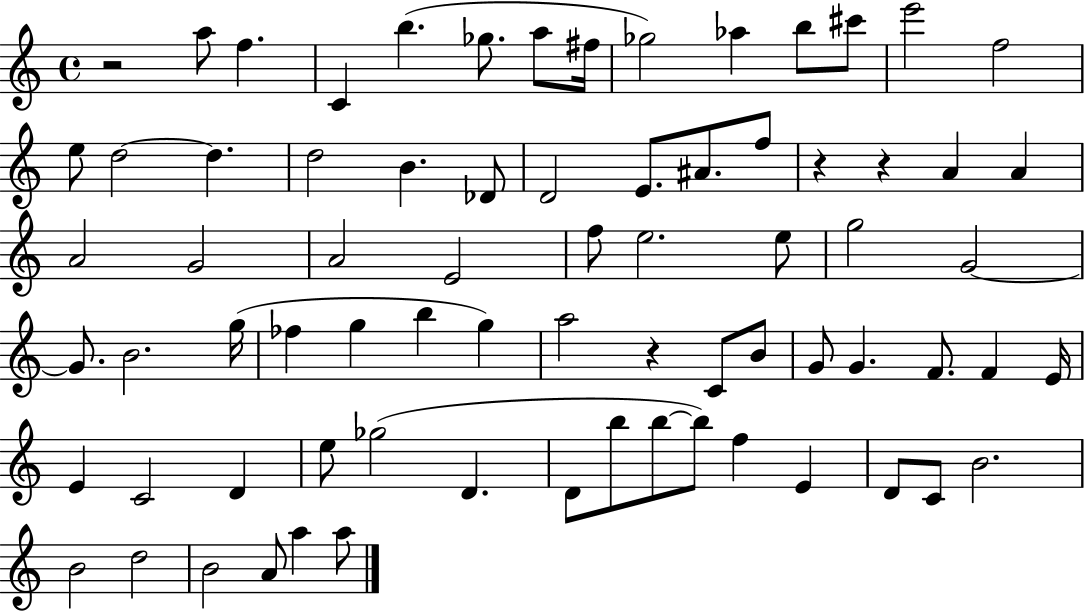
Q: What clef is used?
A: treble